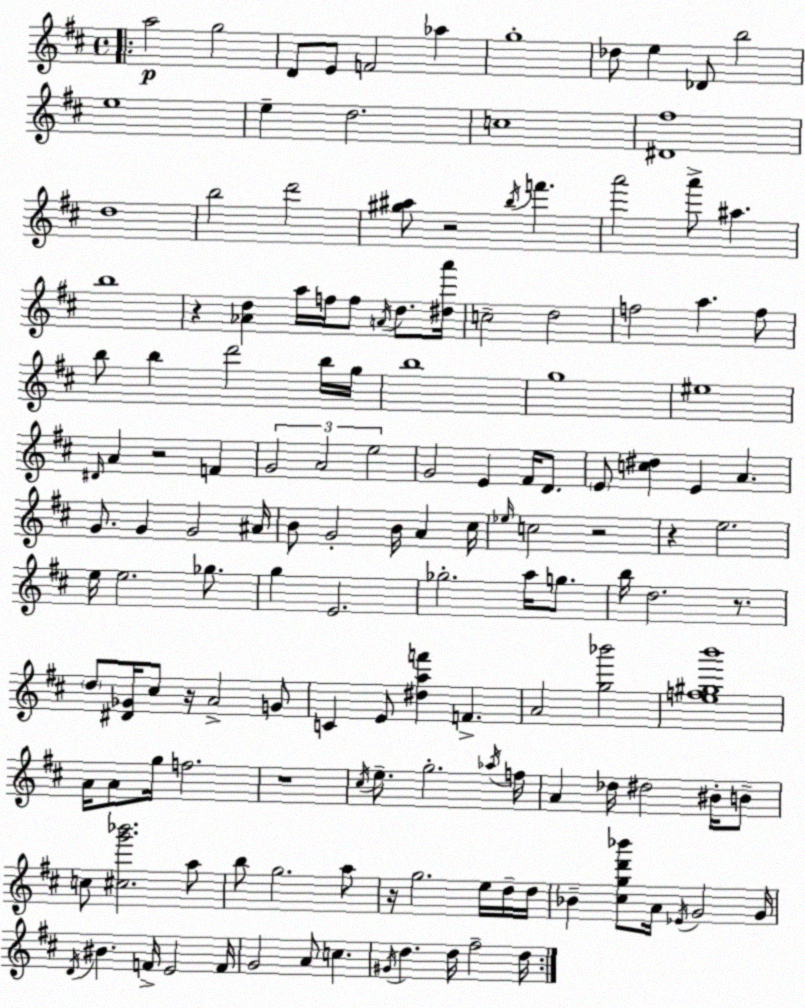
X:1
T:
M:C
L:1/8
K:D
|: !p!a4 g4 | D E =F4 _a2 | .g8 | _d e2 _D b4 |
e8 | !tenuto!e2 d6 | =c8 | [^Df]8 |
d8 | b4 d'4 | [^g^a] z4 {/b/2} =f'3 | a'4 !accent!a' ^a3 |
b8 | z2 [_Ad]2 =a/2 =f/2 =f {/=A/2} d3/2 [^d=a']/2 | !tenuto!=c4 d4 | =f4 a3 =f |
b b2 d'4 b/2 g/2 | b8 | g8 | ^e8 |
{^D/2} A2 z4 =F2 | (3G4 A4 e4 | G4 E2 F/2 D3/2 | E [=c^d]2 E2 A3 |
G3/2 G2 G4 ^A/2 | B .G4 B/2 A2 c/2 | {_e/2} =c4 z4 | z2 e6 |
e/2 e6 _g3/2 | g2 E6 | ._g6 a/2 =g3/2 | b/2 d6 z3/2 |
d [^D_G]/2 c z/2 !accent!A4 =G | =C2 E [^da=f']2 !accent!=F3 | A4 [g_b']4 | [e=f^gb']8 |
A/2 A g/2 =f6 | z8 | {/c/2} !tenuto!e3/2 .g6 {/_a/2} =f/2 | A2 _d/2 ^d4 .^B/2 !tenuto!=B |
=c [^cg'_b']6 a | b g6 a | z/2 g6 e/2 !tenuto!d/2 d/2 | !tenuto!_B2 [cgd'_b'] A/2 {/_E/2} G4 G/2 |
{/D/2} ^B3 !accent!=F/2 E4 =F/2 | G4 A =c3 | {/^G/2} d3 d/2 !tenuto!f4 d/2 :|